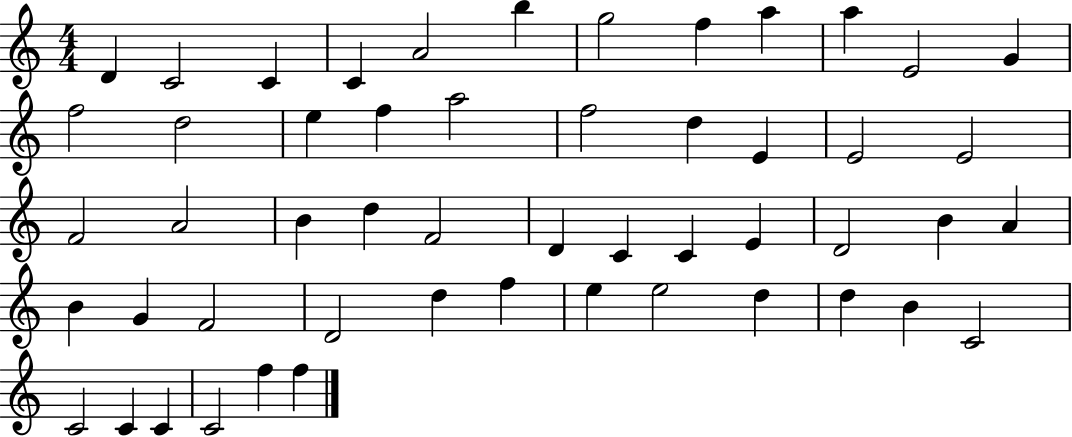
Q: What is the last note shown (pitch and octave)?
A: F5